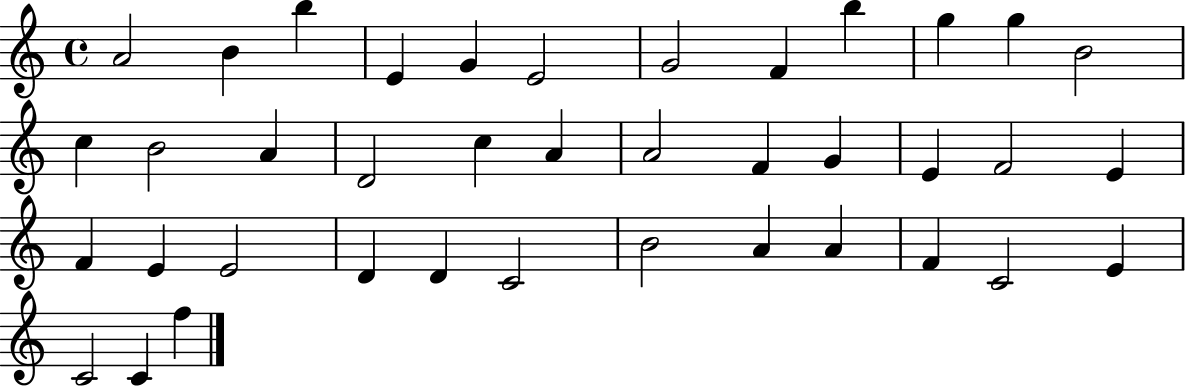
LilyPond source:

{
  \clef treble
  \time 4/4
  \defaultTimeSignature
  \key c \major
  a'2 b'4 b''4 | e'4 g'4 e'2 | g'2 f'4 b''4 | g''4 g''4 b'2 | \break c''4 b'2 a'4 | d'2 c''4 a'4 | a'2 f'4 g'4 | e'4 f'2 e'4 | \break f'4 e'4 e'2 | d'4 d'4 c'2 | b'2 a'4 a'4 | f'4 c'2 e'4 | \break c'2 c'4 f''4 | \bar "|."
}